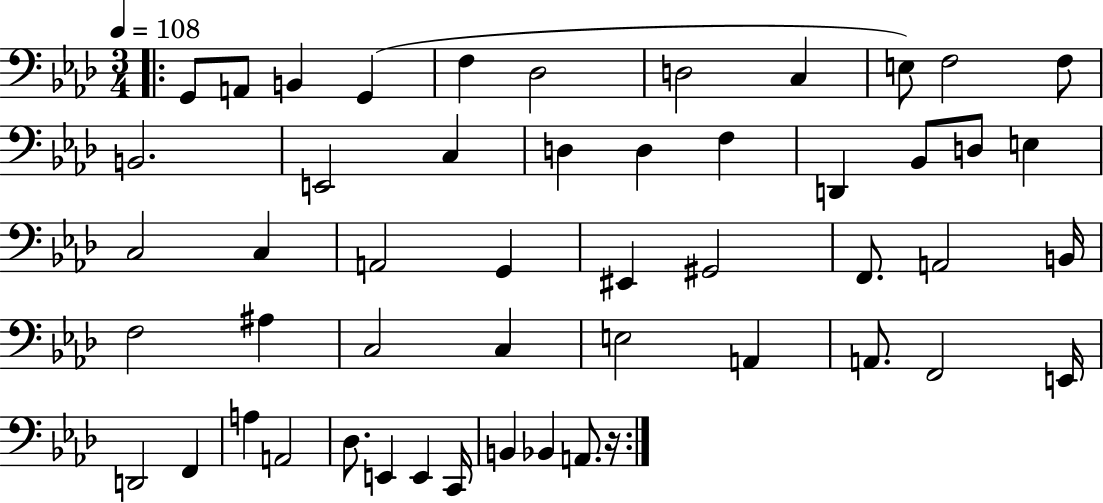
{
  \clef bass
  \numericTimeSignature
  \time 3/4
  \key aes \major
  \tempo 4 = 108
  \repeat volta 2 { \bar ".|:" g,8 a,8 b,4 g,4( | f4 des2 | d2 c4 | e8) f2 f8 | \break b,2. | e,2 c4 | d4 d4 f4 | d,4 bes,8 d8 e4 | \break c2 c4 | a,2 g,4 | eis,4 gis,2 | f,8. a,2 b,16 | \break f2 ais4 | c2 c4 | e2 a,4 | a,8. f,2 e,16 | \break d,2 f,4 | a4 a,2 | des8. e,4 e,4 c,16 | b,4 bes,4 a,8. r16 | \break }
}